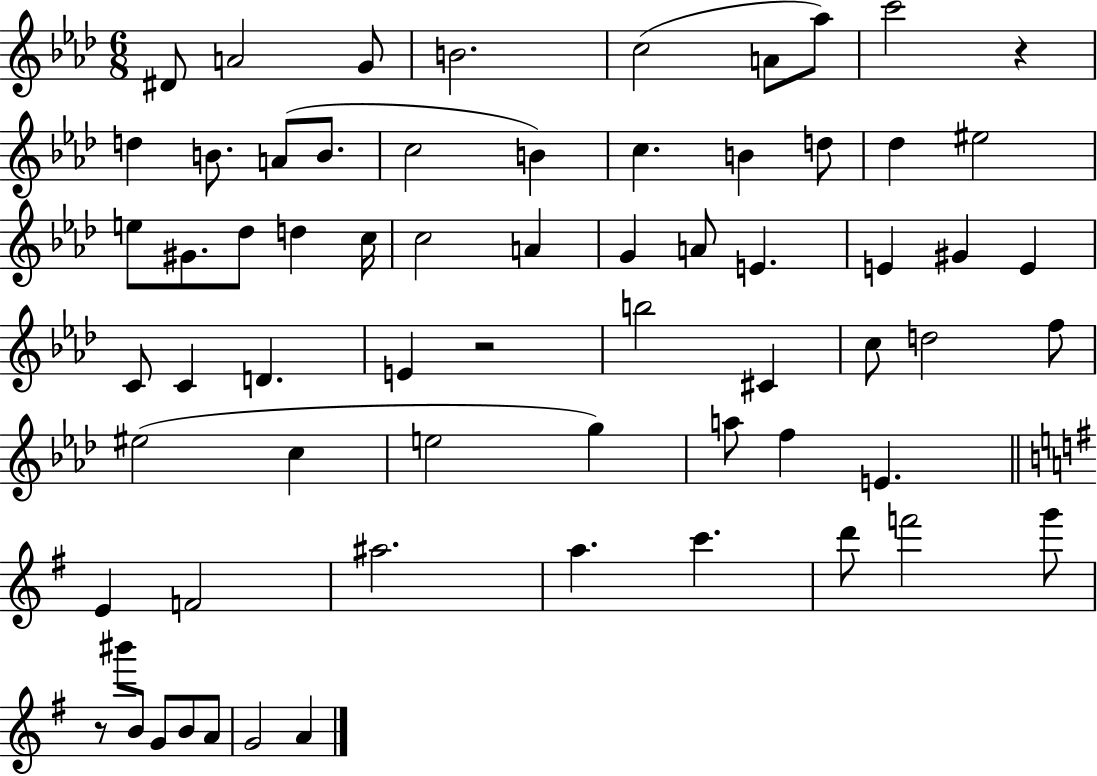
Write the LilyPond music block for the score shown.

{
  \clef treble
  \numericTimeSignature
  \time 6/8
  \key aes \major
  dis'8 a'2 g'8 | b'2. | c''2( a'8 aes''8) | c'''2 r4 | \break d''4 b'8. a'8( b'8. | c''2 b'4) | c''4. b'4 d''8 | des''4 eis''2 | \break e''8 gis'8. des''8 d''4 c''16 | c''2 a'4 | g'4 a'8 e'4. | e'4 gis'4 e'4 | \break c'8 c'4 d'4. | e'4 r2 | b''2 cis'4 | c''8 d''2 f''8 | \break eis''2( c''4 | e''2 g''4) | a''8 f''4 e'4. | \bar "||" \break \key g \major e'4 f'2 | ais''2. | a''4. c'''4. | d'''8 f'''2 g'''8 | \break r8 bis'''8 b'8 g'8 b'8 a'8 | g'2 a'4 | \bar "|."
}